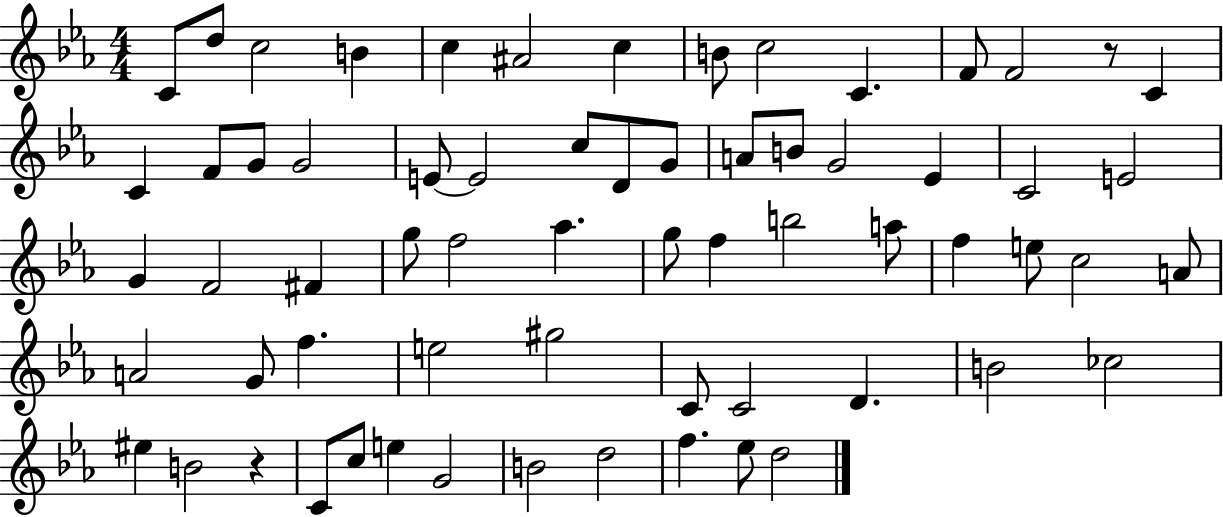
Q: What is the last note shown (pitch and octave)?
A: D5